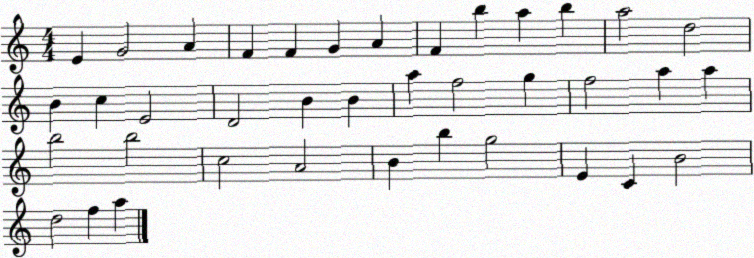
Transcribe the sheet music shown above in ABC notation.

X:1
T:
M:4/4
L:1/8
K:C
E2 G4 A2 | F2 F2 G2 A2 | F2 b2 a2 b2 | a4 d4 |
B2 c2 E4 | D4 B2 B2 | a2 f4 g2 | f4 a2 a2 |
b4 b4 | c4 A4 | B2 b2 g4 | E2 C2 B4 |
d4 f2 a2 |]